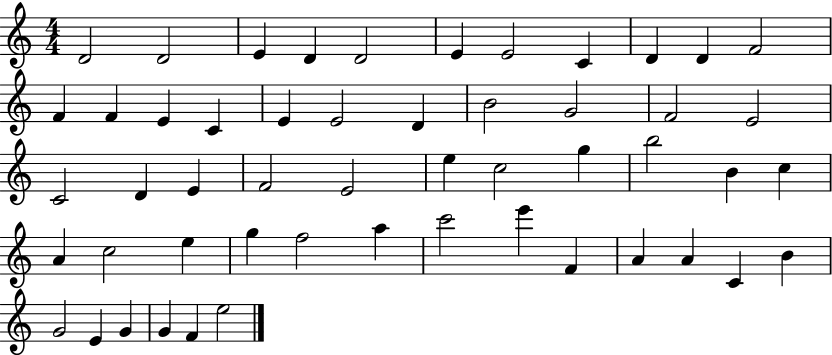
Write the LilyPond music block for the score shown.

{
  \clef treble
  \numericTimeSignature
  \time 4/4
  \key c \major
  d'2 d'2 | e'4 d'4 d'2 | e'4 e'2 c'4 | d'4 d'4 f'2 | \break f'4 f'4 e'4 c'4 | e'4 e'2 d'4 | b'2 g'2 | f'2 e'2 | \break c'2 d'4 e'4 | f'2 e'2 | e''4 c''2 g''4 | b''2 b'4 c''4 | \break a'4 c''2 e''4 | g''4 f''2 a''4 | c'''2 e'''4 f'4 | a'4 a'4 c'4 b'4 | \break g'2 e'4 g'4 | g'4 f'4 e''2 | \bar "|."
}